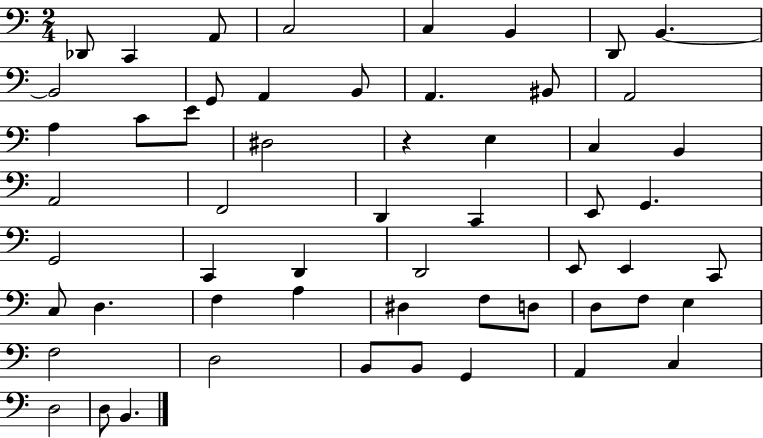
Db2/e C2/q A2/e C3/h C3/q B2/q D2/e B2/q. B2/h G2/e A2/q B2/e A2/q. B#2/e A2/h A3/q C4/e E4/e D#3/h R/q E3/q C3/q B2/q A2/h F2/h D2/q C2/q E2/e G2/q. G2/h C2/q D2/q D2/h E2/e E2/q C2/e C3/e D3/q. F3/q A3/q D#3/q F3/e D3/e D3/e F3/e E3/q F3/h D3/h B2/e B2/e G2/q A2/q C3/q D3/h D3/e B2/q.